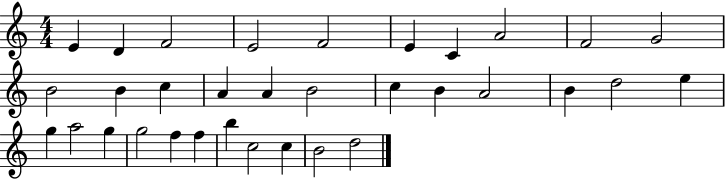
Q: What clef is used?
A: treble